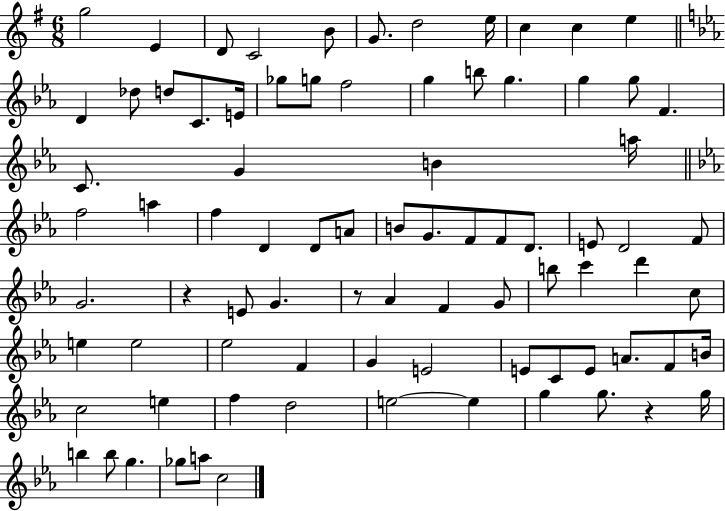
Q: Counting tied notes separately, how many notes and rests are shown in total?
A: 83